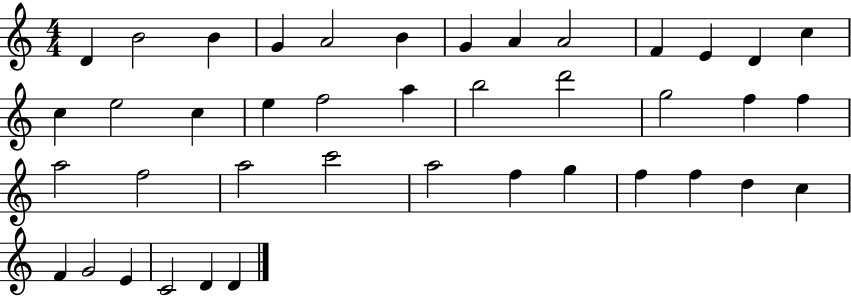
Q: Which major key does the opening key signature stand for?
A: C major